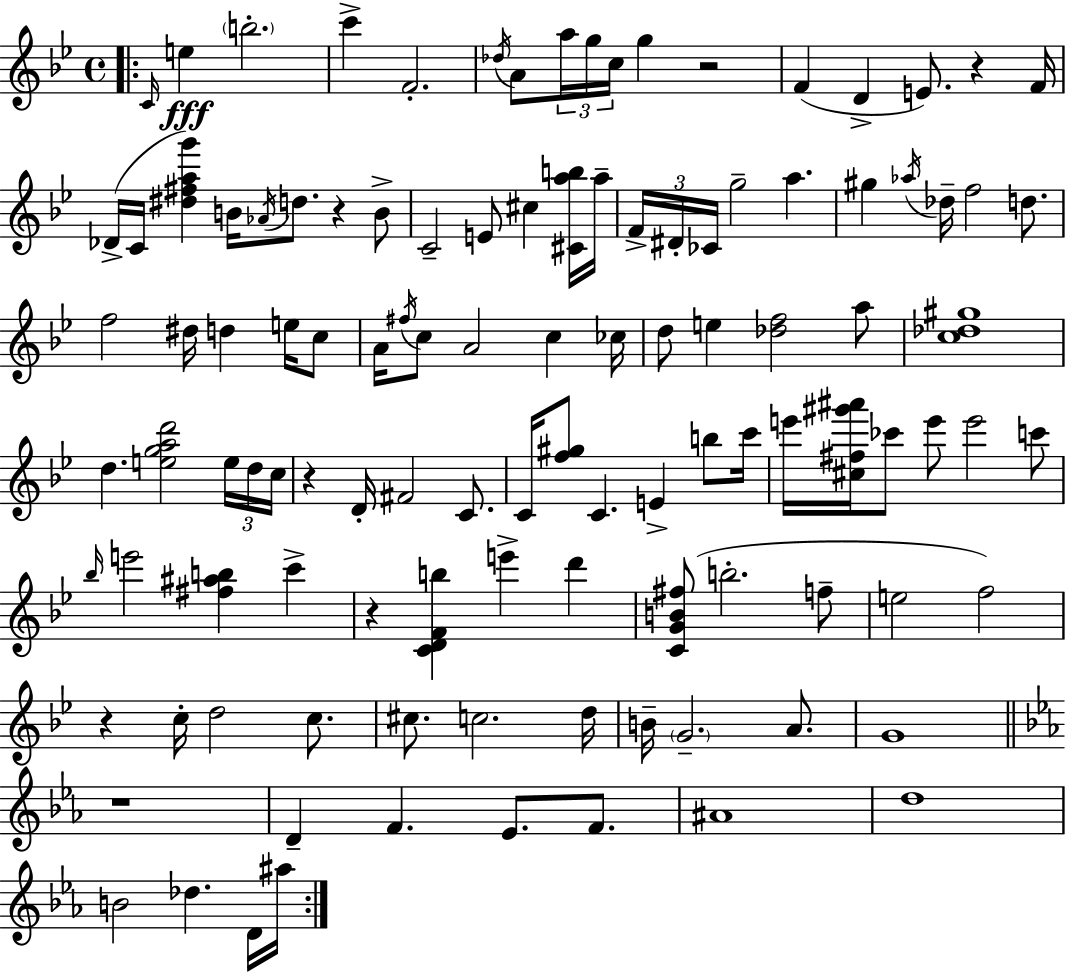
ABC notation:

X:1
T:
M:C
L:1/8
K:Gm
|: {C/2} !fff!=e2 .=b6 | !accent!c'2 .F6 | {/_d/2} A (3a/2 g/2 c/2 g2 z4 | (F2 !accent!D2 =E3/2) z2 F/2 |
(!accent!_D/2 C/2 [^d^fag']2) =B/2 {/_A/2} =d3/2 z2 !accent!=B | !tenuto!C4 =E ^c2 [^Ca=b]/2 !tenuto!a/2 | (3!accent!F/2 .^D/2 _C/2 !tenuto!g4 a3 | ^g2 {/_a/2} !tenuto!_d/2 f4 =d3/2 |
f4 ^d/2 =d2 =e/2 c | A/2 {/^f/2} c A4 c2 _c/2 | d =e2 [_df]4 a | [c_d^g]8 |
d3 [=egad']4 (3=e/2 d/2 c/2 | z2 .D/2 ^F4 C3/2 | C/2 [f^g] C3 !accent!=E2 =b c'/2 | =e'/2 [^c^f^g'^a']/2 _c' =e' =e'4 =c' |
{b/2} =e'4 [^f^a=b]2 !accent!c'2 | z2 [CDF=b]2 !accent!=e'2 d'2 | ([CG=B^f] .=b6 !tenuto!=f | =e4 f4) |
z2 .c/2 d4 c3/2 | ^c3/2 =c6 d/2 | !tenuto!=B/2 !tenuto!G6 A3/2 | G8 ||
K:Cm
z8 | !tenuto!D2 F3 E3/2 F3/2 | ^A8 | d8 |
=B4 _d3 =D/2 ^a/2 :|